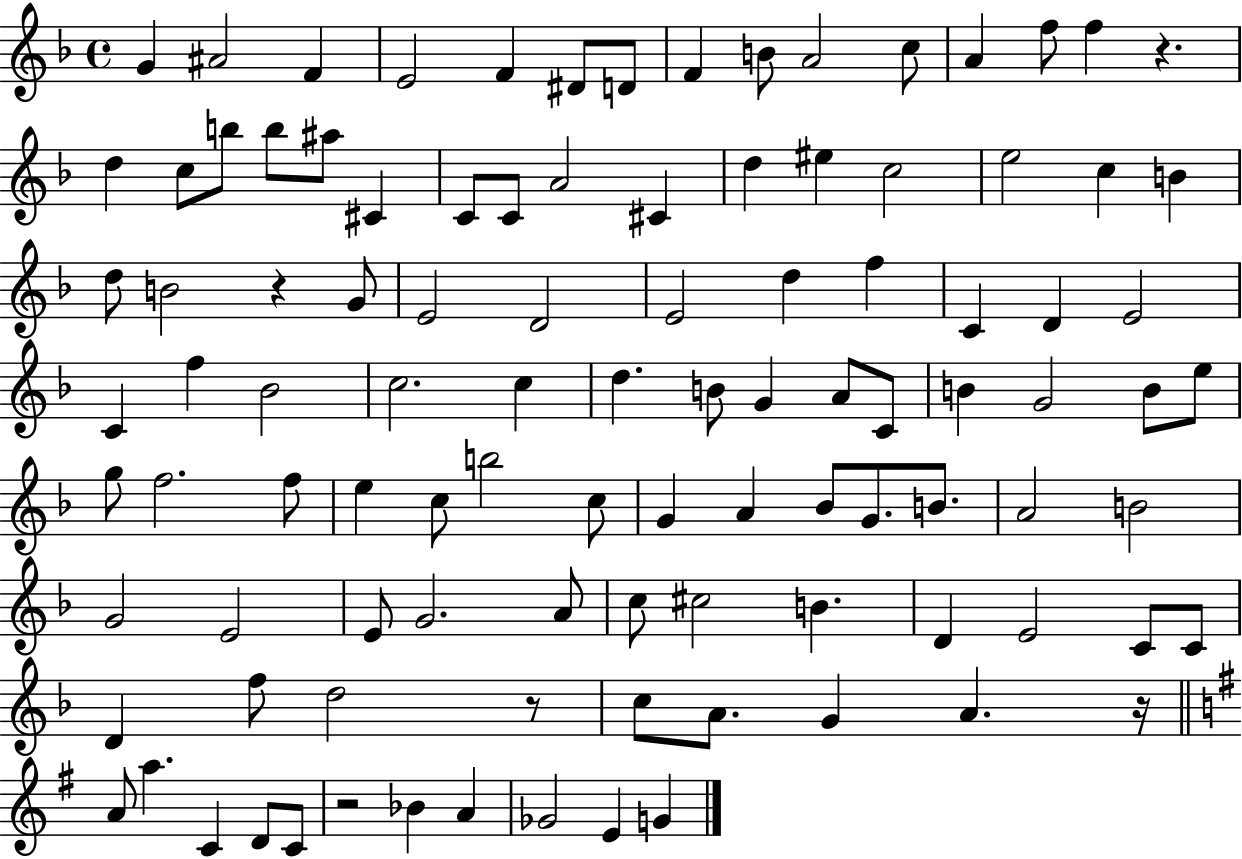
G4/q A#4/h F4/q E4/h F4/q D#4/e D4/e F4/q B4/e A4/h C5/e A4/q F5/e F5/q R/q. D5/q C5/e B5/e B5/e A#5/e C#4/q C4/e C4/e A4/h C#4/q D5/q E#5/q C5/h E5/h C5/q B4/q D5/e B4/h R/q G4/e E4/h D4/h E4/h D5/q F5/q C4/q D4/q E4/h C4/q F5/q Bb4/h C5/h. C5/q D5/q. B4/e G4/q A4/e C4/e B4/q G4/h B4/e E5/e G5/e F5/h. F5/e E5/q C5/e B5/h C5/e G4/q A4/q Bb4/e G4/e. B4/e. A4/h B4/h G4/h E4/h E4/e G4/h. A4/e C5/e C#5/h B4/q. D4/q E4/h C4/e C4/e D4/q F5/e D5/h R/e C5/e A4/e. G4/q A4/q. R/s A4/e A5/q. C4/q D4/e C4/e R/h Bb4/q A4/q Gb4/h E4/q G4/q